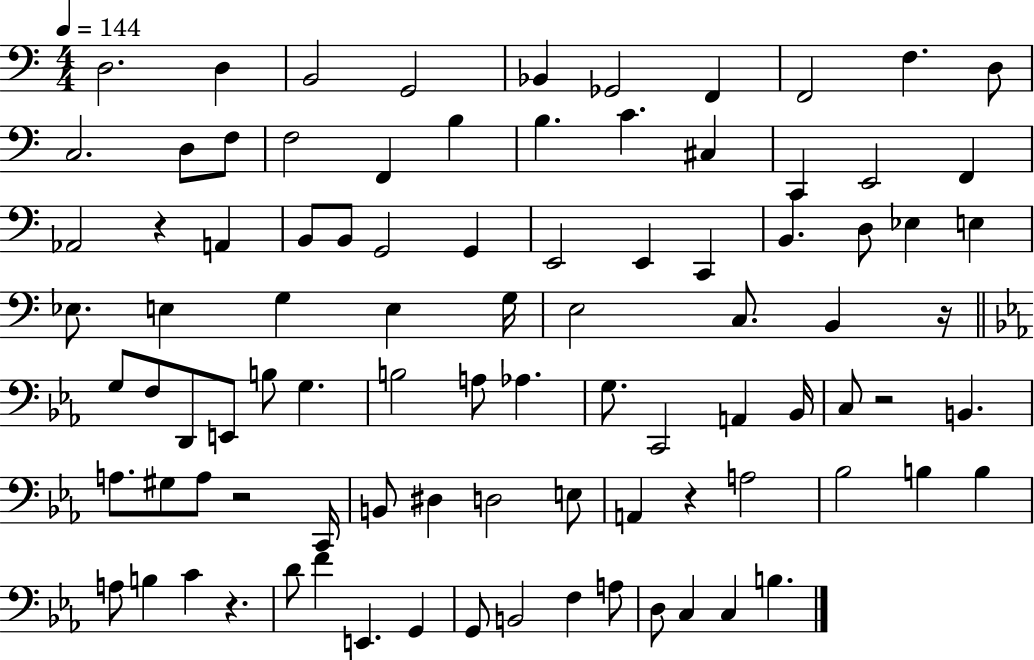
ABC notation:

X:1
T:
M:4/4
L:1/8
Q:1/4=144
K:C clef=bass
D,6 D,2 | B,,4 G,,4 | _B,,2 _G,,4 F,,2 | F,,4 F,3 D, |
C,6 D, F, | F,4 F,,2 B,2 | B,3 C3 ^C,2 | C,,2 E,,4 F,,2 |
_A,,4 z2 =A,,2 | B,, B,, G,,4 G,,2 | E,,4 E,,2 C,,2 | B,,3 D, _E,2 =E,2 |
_E,3/2 =E,2 G,2 =E,2 G,/2 | E,4 C,3/2 B,,2 z/2 ||
K:Eb clef=bass
G, F, D,, =E,, =B, G,3 | =B,4 =A, _A,3 | G,3/2 C,,4 =A,,2 B,,/2 | C, z4 =B,,3 |
=A,3/2 ^G, =A, z4 C,,/2 | =B,, ^D,2 =D,4 =E, | =A,,2 z2 =A,4 | B,4 =B,2 =B,2 |
=A, =B,2 C2 z3 | D F2 =E,,3 G,,2 | G,, =B,,4 F,2 =A, | D, C,2 C,2 =B,3 |]